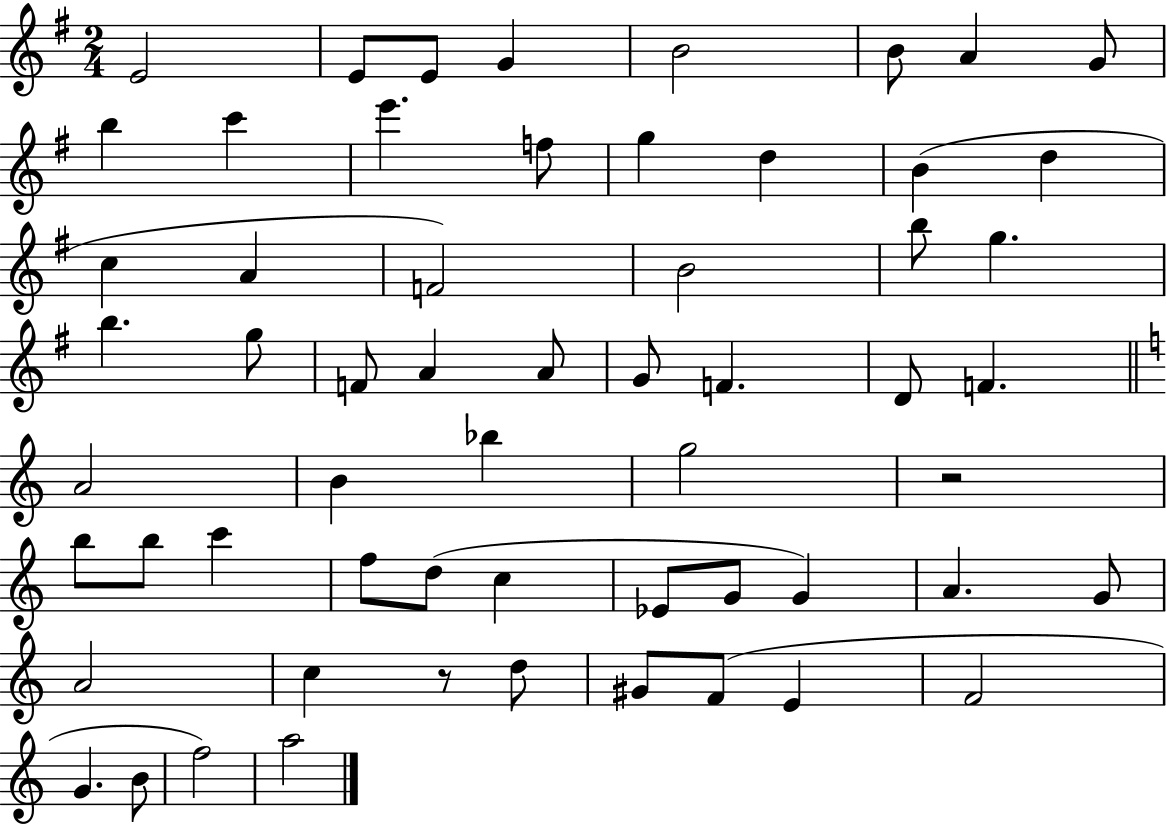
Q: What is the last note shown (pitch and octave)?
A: A5